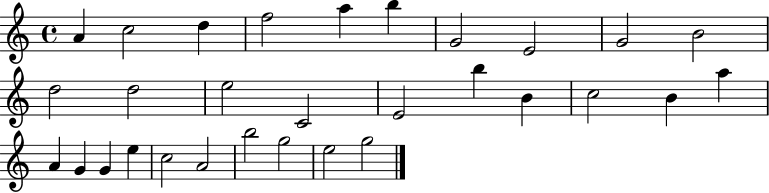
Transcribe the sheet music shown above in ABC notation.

X:1
T:
M:C
L:1/8
K:C
A2 c4 d2 | f4 a2 b2 | G4 E4 | G4 B4 |
d4 d4 | e4 C4 | E4 b2 B2 | c4 B2 a2 |
A2 G2 G2 e2 | c4 A4 | b4 g4 | e4 g4 |]